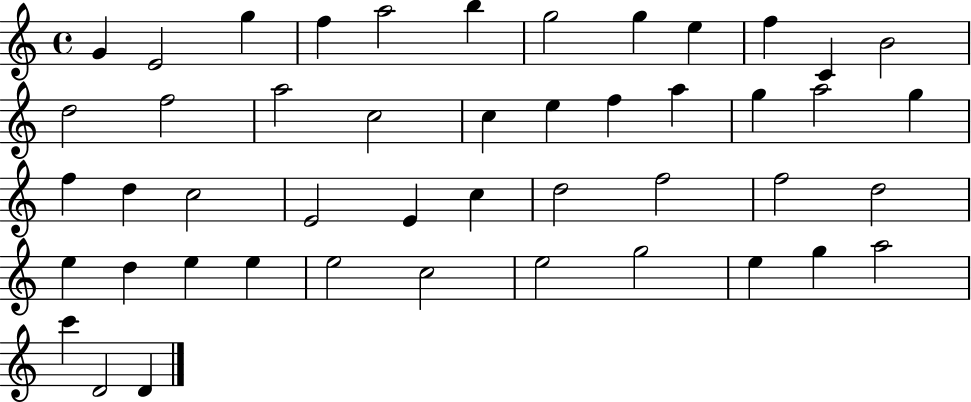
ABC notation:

X:1
T:
M:C
L:1/8
K:C
G2 E4 g2 | f2 a4 b2 | g4 g2 e2 | f2 C2 B4 |
d4 f4 | a4 c4 | c2 e2 f2 a2 | g2 a4 g2 |
f2 d2 c4 | E4 E2 c2 | d4 f4 | f4 d4 |
e2 d2 e2 e2 | e4 c4 | e4 g4 | e2 g2 a4 |
c'2 D4 D2 |]